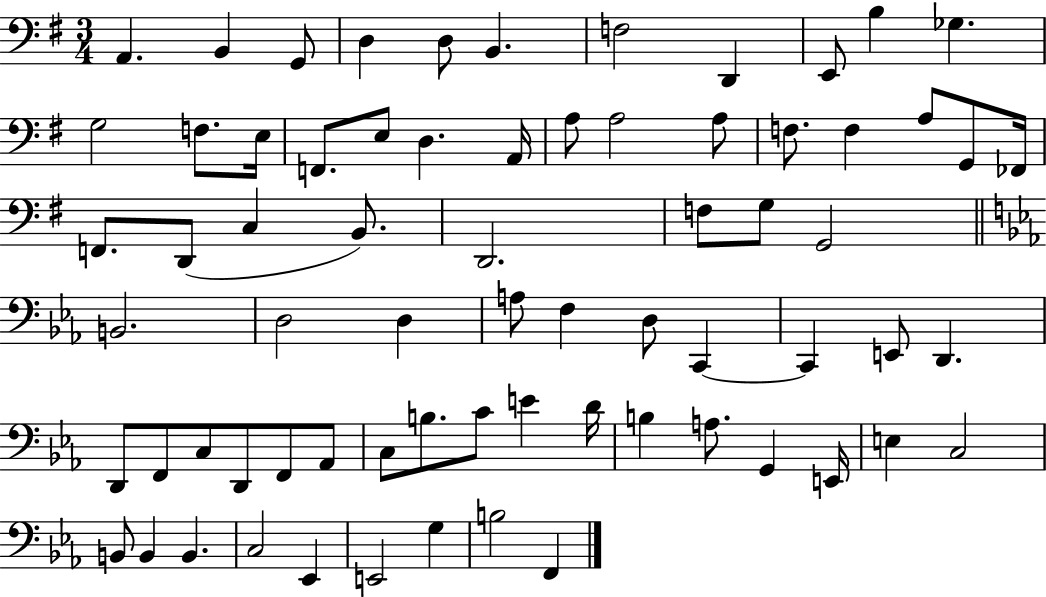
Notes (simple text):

A2/q. B2/q G2/e D3/q D3/e B2/q. F3/h D2/q E2/e B3/q Gb3/q. G3/h F3/e. E3/s F2/e. E3/e D3/q. A2/s A3/e A3/h A3/e F3/e. F3/q A3/e G2/e Fb2/s F2/e. D2/e C3/q B2/e. D2/h. F3/e G3/e G2/h B2/h. D3/h D3/q A3/e F3/q D3/e C2/q C2/q E2/e D2/q. D2/e F2/e C3/e D2/e F2/e Ab2/e C3/e B3/e. C4/e E4/q D4/s B3/q A3/e. G2/q E2/s E3/q C3/h B2/e B2/q B2/q. C3/h Eb2/q E2/h G3/q B3/h F2/q